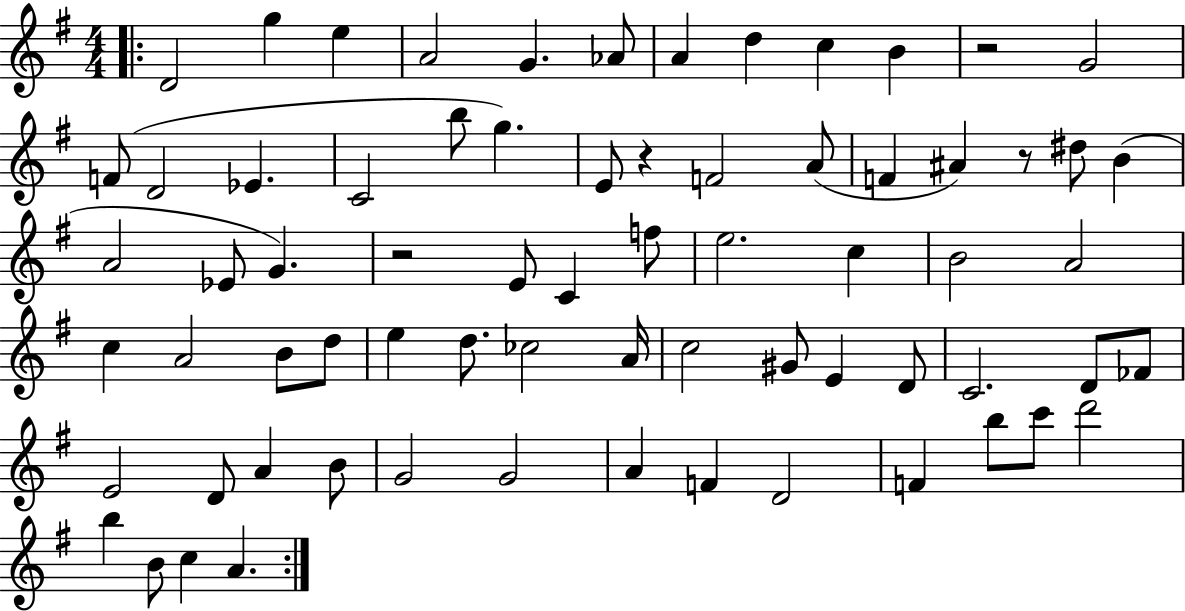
X:1
T:
M:4/4
L:1/8
K:G
|: D4 g2 e2 | A4 G3 _A | A2 d2 c2 B2 | z4 G4 |
(=F D4 _E3 | C4 b g3) | E z2 =F4 (A | =F2 ^A2) z ^d (B2 |
A4 _E G3) | z4 E C2 =f | e6 c2 | B4 A4 |
c2 A4 B d | e2 d3/2 _c4 A/2 | c4 ^G E2 D | C6 D _F |
E4 D A2 B | G4 G4 | A2 =F2 D4 | =F2 b c' d'4 |
b2 B c2 A3 :|